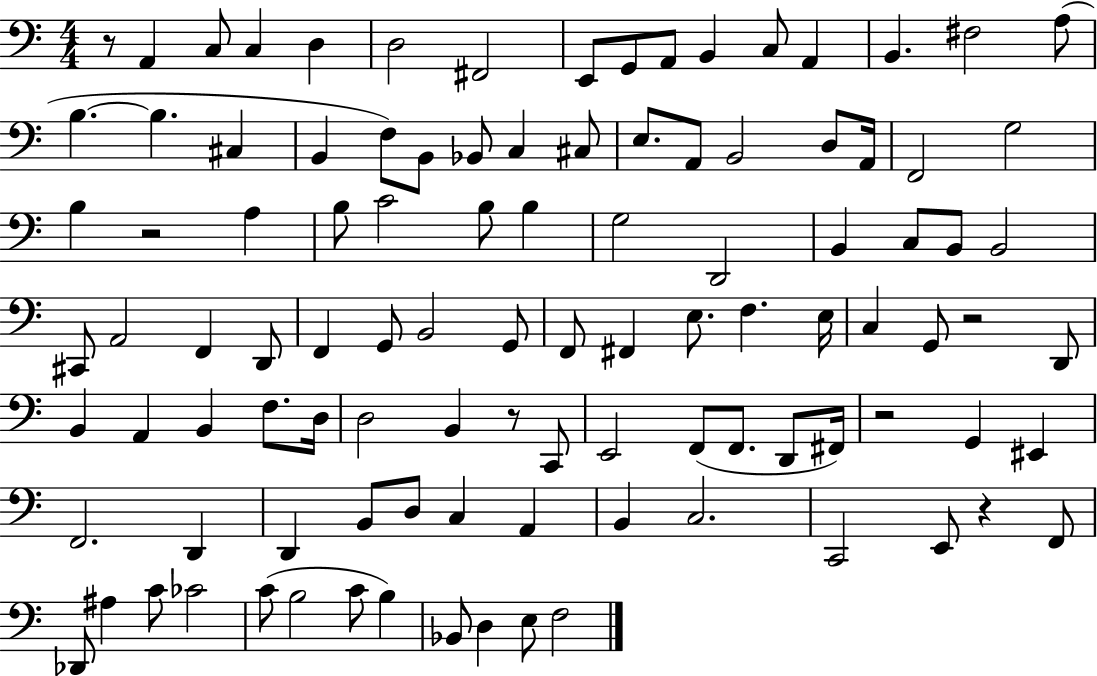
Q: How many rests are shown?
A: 6